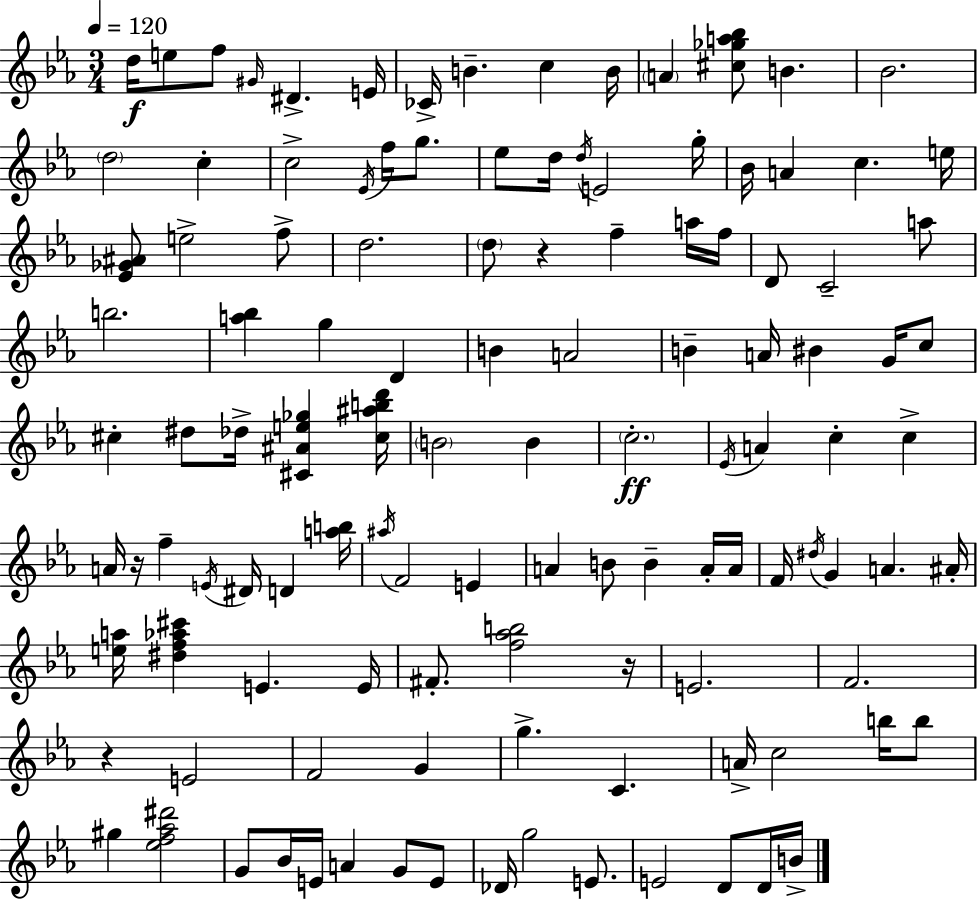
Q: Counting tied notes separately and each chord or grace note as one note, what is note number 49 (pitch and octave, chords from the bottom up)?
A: B#4